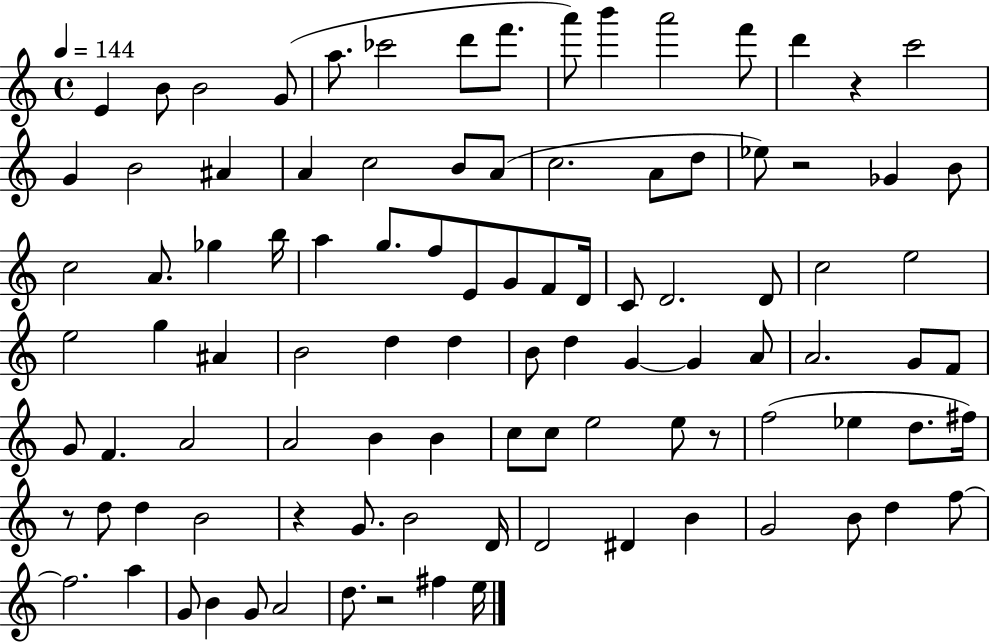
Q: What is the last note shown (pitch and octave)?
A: E5